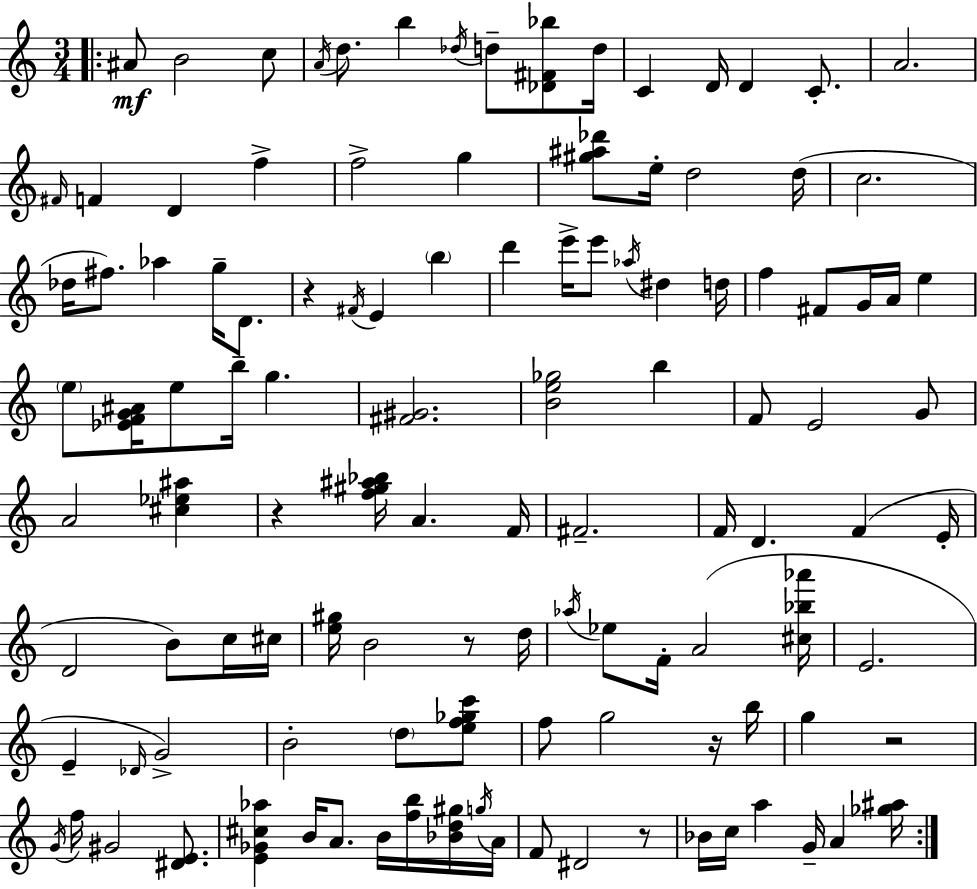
A#4/e B4/h C5/e {A4/s} D5/e. B5/q {Db5/s} D5/e [Db4,F#4,Bb5]/e D5/s C4/q D4/s D4/q C4/e. A4/h. {F#4/s} F4/q D4/q F5/q F5/h G5/q [G#5,A#5,Db6]/e E5/s D5/h D5/s C5/h. Db5/s F#5/e. Ab5/q G5/s D4/e. R/q {F#4/s} E4/q B5/q D6/q E6/s E6/e {Ab5/s} D#5/q D5/s F5/q F#4/e G4/s A4/s E5/q E5/e [Eb4,F4,G4,A#4]/s E5/e B5/s G5/q. [F#4,G#4]/h. [B4,E5,Gb5]/h B5/q F4/e E4/h G4/e A4/h [C#5,Eb5,A#5]/q R/q [F5,G#5,A#5,Bb5]/s A4/q. F4/s F#4/h. F4/s D4/q. F4/q E4/s D4/h B4/e C5/s C#5/s [E5,G#5]/s B4/h R/e D5/s {Ab5/s} Eb5/e F4/s A4/h [C#5,Bb5,Ab6]/s E4/h. E4/q {Db4/s} G4/h B4/h D5/e [E5,F5,Gb5,C6]/e F5/e G5/h R/s B5/s G5/q R/h {G4/s} F5/s G#4/h [D#4,E4]/e. [E4,Gb4,C#5,Ab5]/q B4/s A4/e. B4/s [F5,B5]/s [Bb4,D5,G#5]/s {G5/s} A4/s F4/e D#4/h R/e Bb4/s C5/s A5/q G4/s A4/q [Gb5,A#5]/s